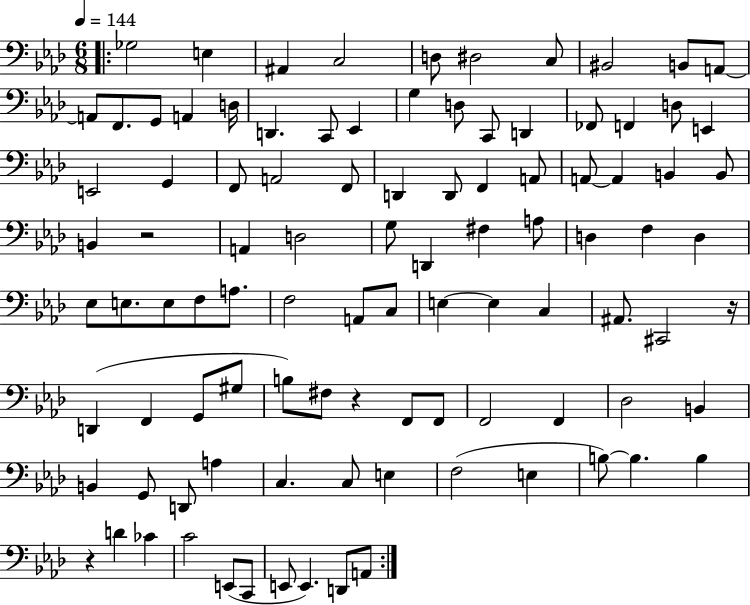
{
  \clef bass
  \numericTimeSignature
  \time 6/8
  \key aes \major
  \tempo 4 = 144
  \repeat volta 2 { \bar ".|:" ges2 e4 | ais,4 c2 | d8 dis2 c8 | bis,2 b,8 a,8~ | \break a,8 f,8. g,8 a,4 d16 | d,4. c,8 ees,4 | g4 d8 c,8 d,4 | fes,8 f,4 d8 e,4 | \break e,2 g,4 | f,8 a,2 f,8 | d,4 d,8 f,4 a,8 | a,8~ a,4 b,4 b,8 | \break b,4 r2 | a,4 d2 | g8 d,4 fis4 a8 | d4 f4 d4 | \break ees8 e8. e8 f8 a8. | f2 a,8 c8 | e4~ e4 c4 | ais,8. cis,2 r16 | \break d,4( f,4 g,8 gis8 | b8) fis8 r4 f,8 f,8 | f,2 f,4 | des2 b,4 | \break b,4 g,8 d,8 a4 | c4. c8 e4 | f2( e4 | b8~) b4. b4 | \break r4 d'4 ces'4 | c'2 e,8( c,8 | e,8 e,4.) d,8 a,8 | }
}